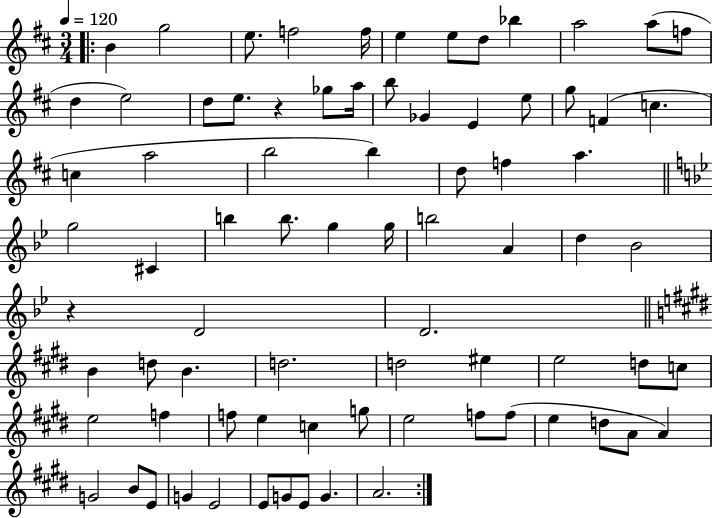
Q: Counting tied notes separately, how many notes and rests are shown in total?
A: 78